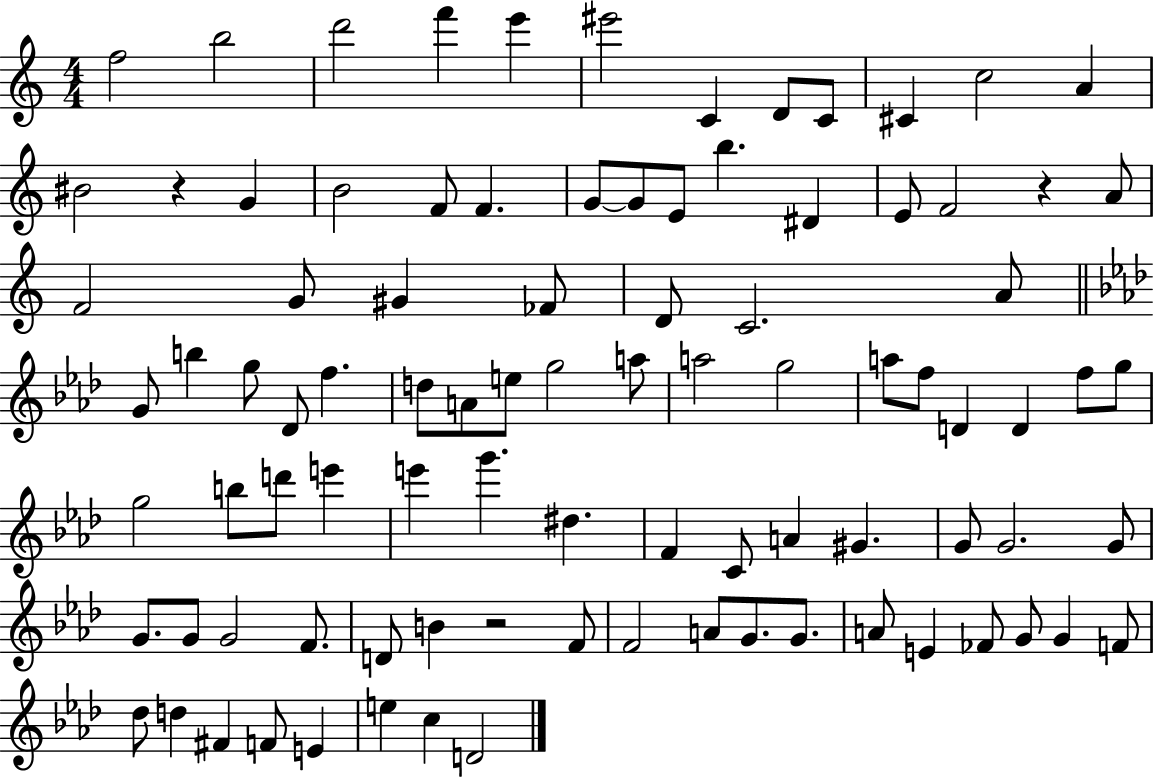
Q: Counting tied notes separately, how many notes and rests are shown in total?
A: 92